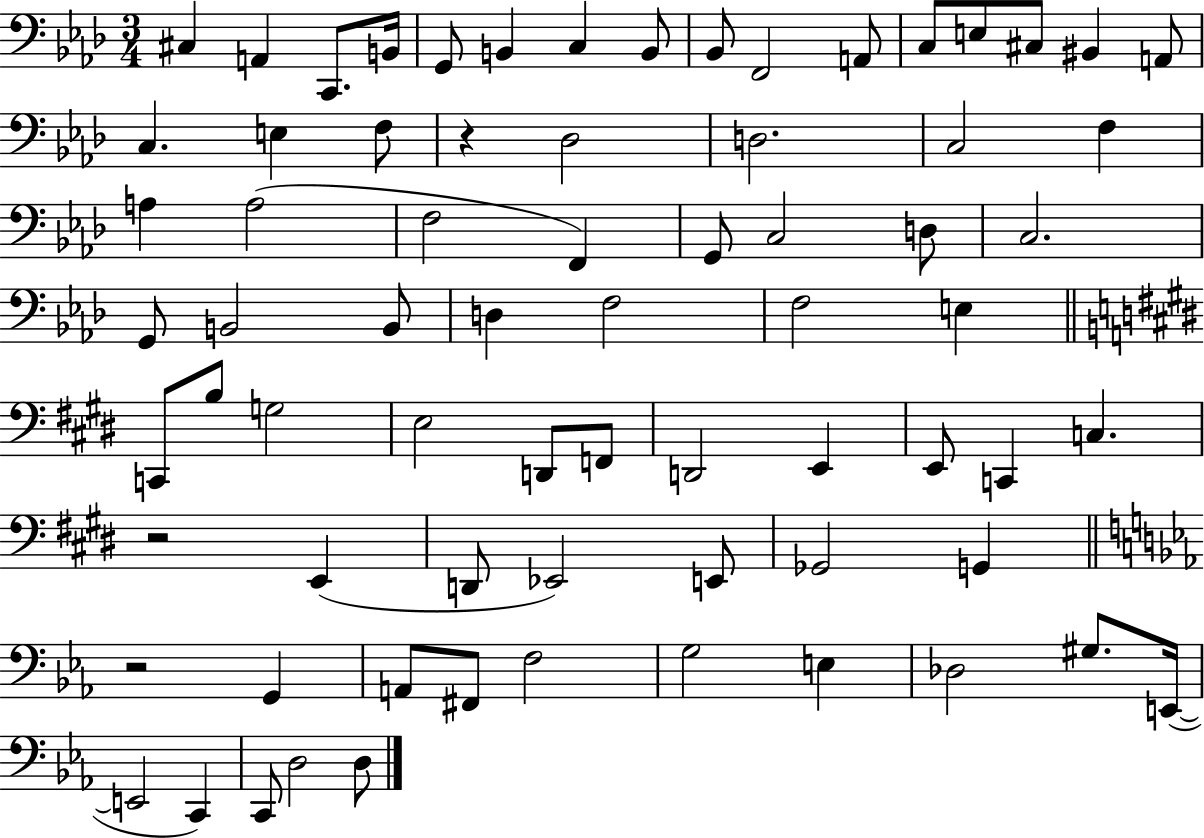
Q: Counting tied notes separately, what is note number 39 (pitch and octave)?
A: C2